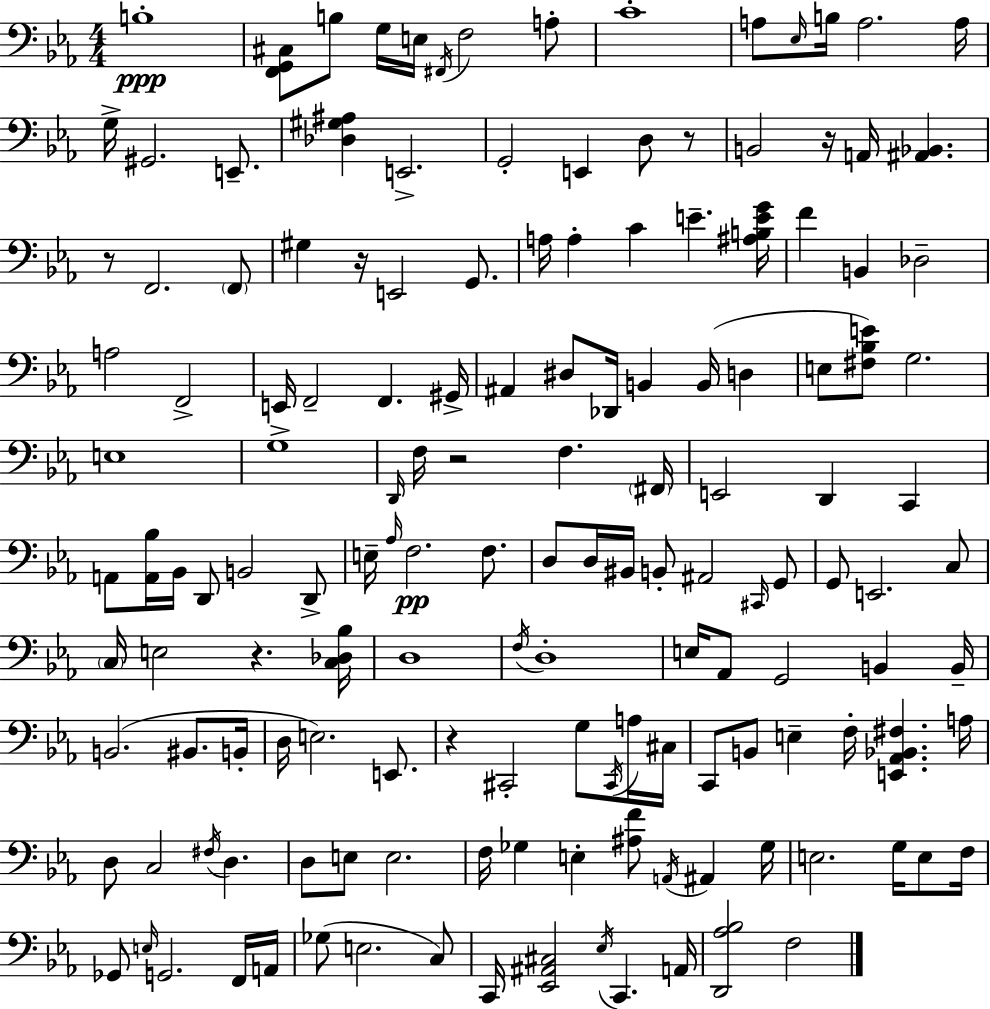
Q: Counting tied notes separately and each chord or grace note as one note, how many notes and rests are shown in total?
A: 150